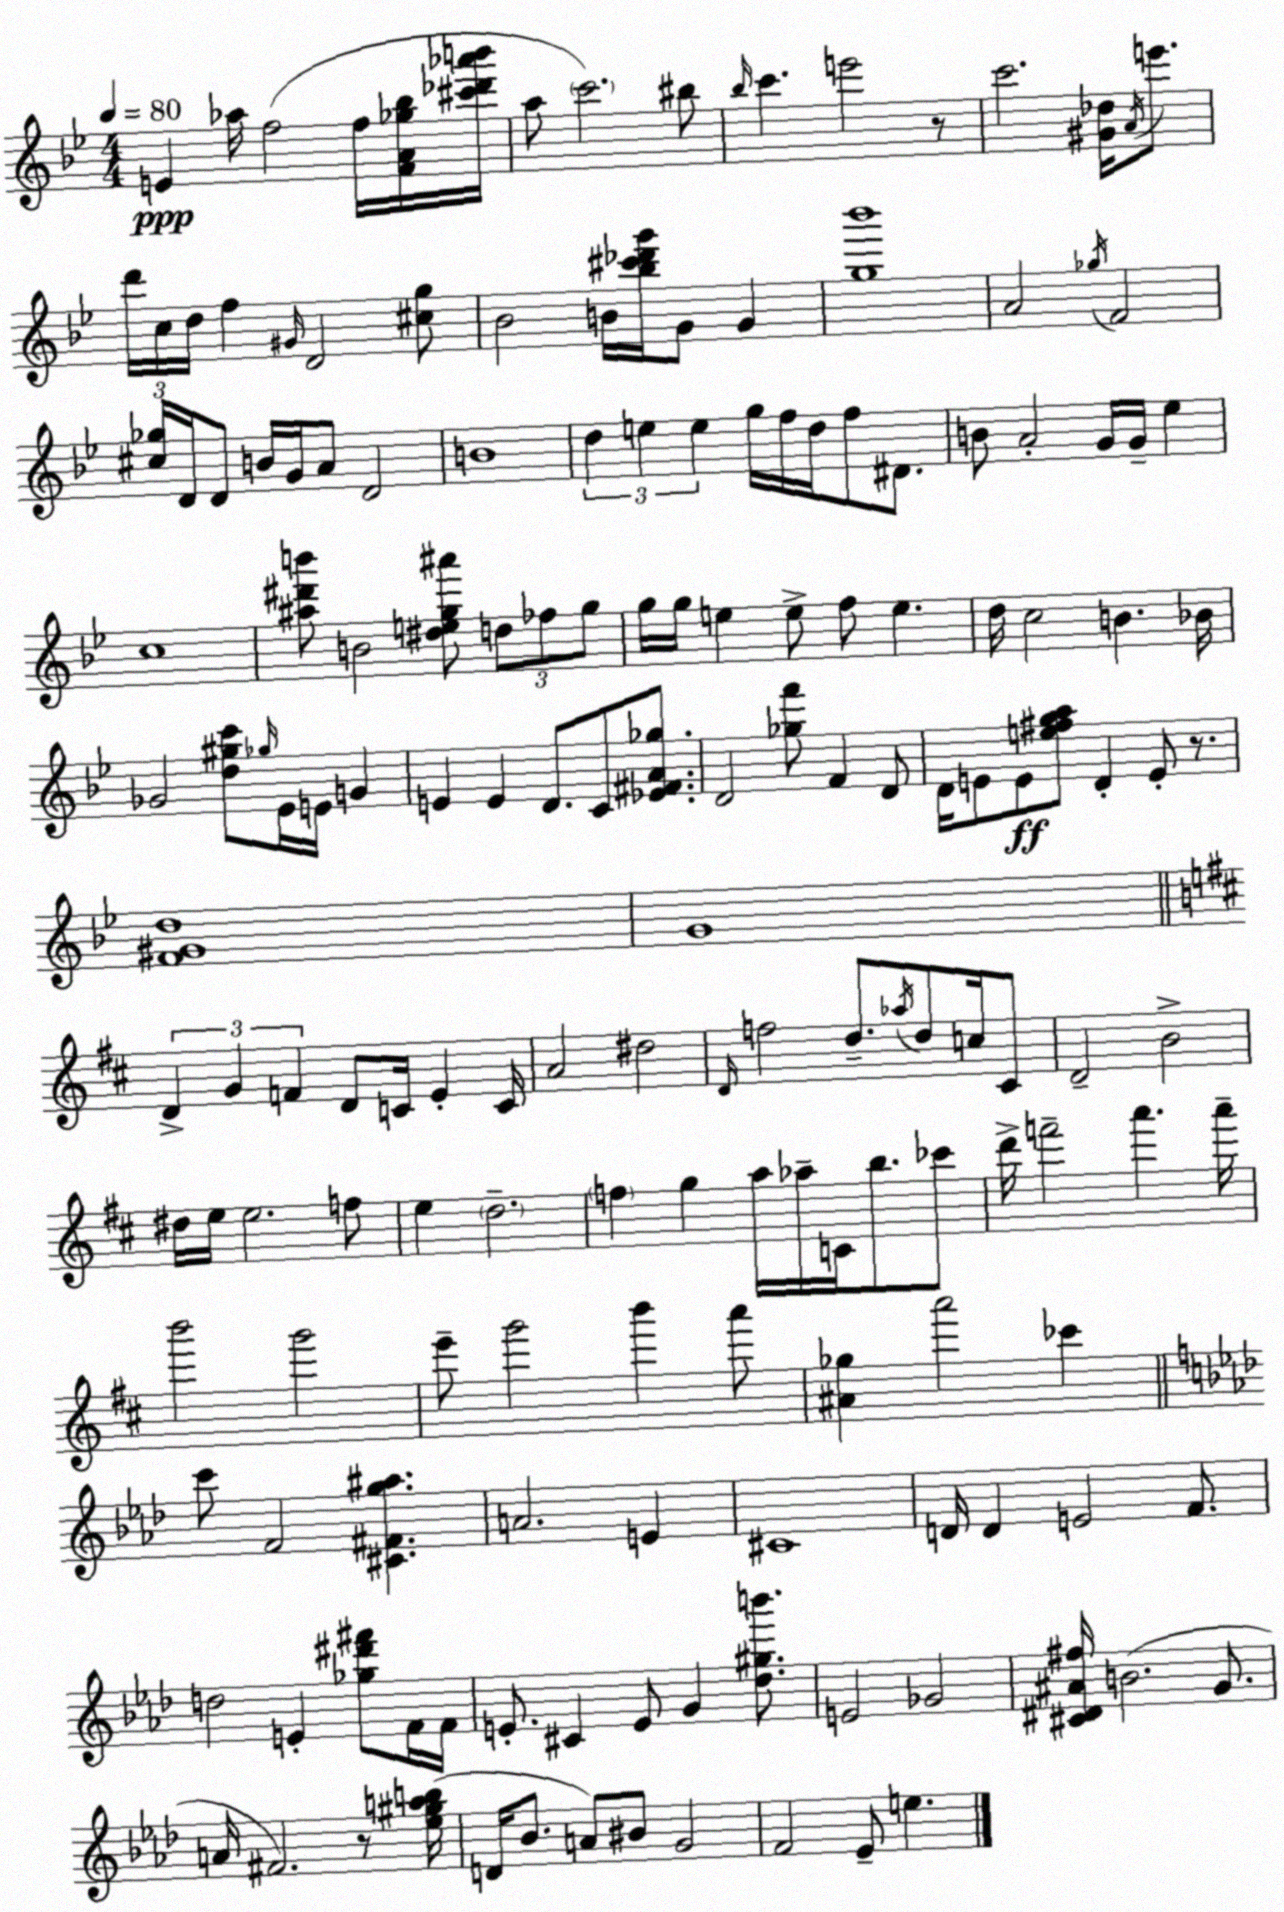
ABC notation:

X:1
T:
M:4/4
L:1/8
Q:1/4=80
K:Bb
!ppp!=E2 _a/2 (f4 f/2 [F=A_gb]/2 [^c'_d'_a'=b']/2 | a c'6) ^b | {b/2} c'3 =e'4 z | c'6 [^G_d]/2 {/A/2} =e'3/2 |
(3d'/2 c/2 d/2 f2 {^G/2} D4 [^c=g] | B4 =B/2 [_b^c'_d'g']/2 G G2 | [gb']8 | A4 {/_g/2} F4 |
[^c_g]/2 D/2 D =B/2 =G/2 A D4 | =B8 | (3d2 =e2 =e2 g/2 f/2 d/2 f ^D3/2 | =B .A4 G/2 !tenuto!G/2 e2 |
c8 | [^a^d'=b'] =B4 [^d=eg^a'] (3=d _f g | g/2 g/2 =e2 !accent!=e f =e3 | d/2 c4 =B3 _B/2 |
_G4 [d^gc'] {_g/2} E/2 =E/2 =G2 | =E2 =E2 D3/2 C [_E^FA_g]3/2 | D4 [_gf'] F2 D | D/2 =E !ff!=E [=e^fga] .D2 .=E z3/2 |
[F^Gd]8 | G8 ||
K:D
(3!accent!D2 G2 =F2 D =C/2 .E2 =C/2 | A4 ^d4 | {D/2} =f4 !tenuto!d3/2 {/_a/2} d =c/2 ^C | !tenuto!D4 !accent!B4 |
^d/2 e/2 e6 =f | e2 !tenuto!d6 | =f2 g2 a/2 !tenuto!_a/2 =C/2 b3/2 _c' | !accent!d'/2 !tenuto!=f'4 a'3 !tenuto!a'/2 |
b'4 g'4 | !tenuto!e' g'4 b'2 a' | [^A_g]2 =a'4 _c'2 ||
K:Ab
c' F4 [^C^Fg^a]3 | =A6 =E2 | ^C8 | =D/2 =D2 =E4 F3/2 |
=d4 .=E2 [_g^d'^f'] =F/2 =F/2 | .=E3/2 ^C2 =E G2 [d^g=b']3/2 | =E4 _G4 | [^C^D^A^f]/2 (=B6 G3/2 |
=A/2 ^F6) z ([e^g=a=b]/2 | =D/2 B3/2 =A) ^B G4 | F4 !tenuto!E =e3 |]